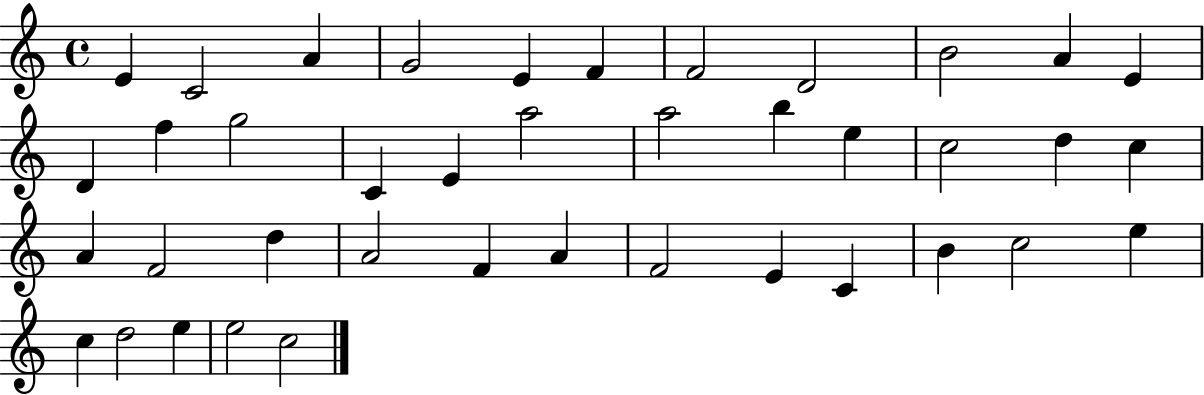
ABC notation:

X:1
T:
M:C
L:1/8
K:C
E2 C4 A2 | G4 E2 F2 | F4 D4 | B4 A2 E2 |
D2 f2 g4 | C2 E2 a4 | a4 b2 e2 | c4 d2 c2 |
A2 F4 d2 | A4 F2 A2 | F4 E2 C2 | B2 c4 e2 |
c2 d4 e2 | e4 c4 |]